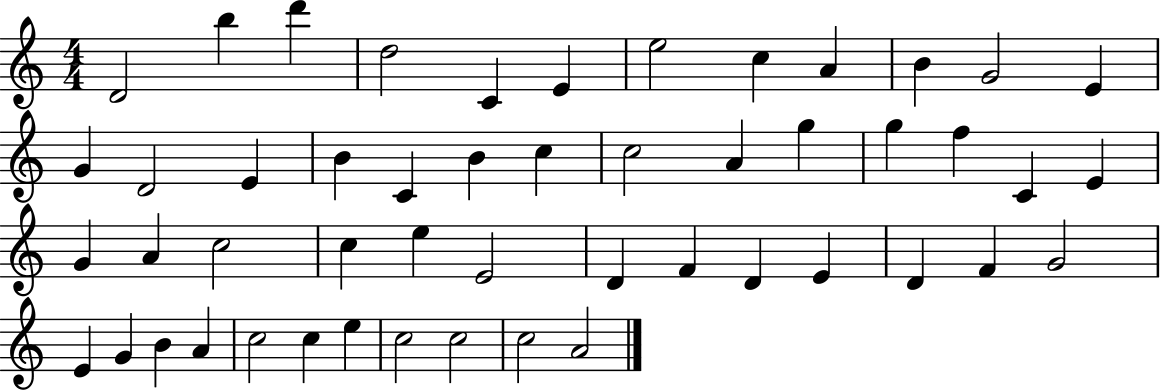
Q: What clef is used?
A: treble